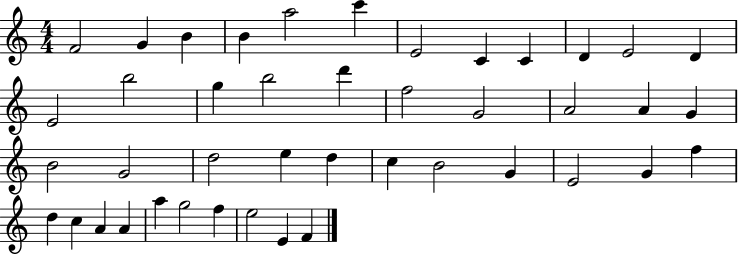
X:1
T:
M:4/4
L:1/8
K:C
F4 G2 B2 | B2 a4 c'2 | E4 C2 C2 | D2 E4 D2 |
E4 b4 | g2 b4 d'2 | f4 G4 | A4 A2 G2 |
B4 G4 | d4 e2 d2 | c2 B4 G2 | E4 G2 f2 |
d2 c2 A2 A2 | a2 g4 f2 | e4 E2 F2 |]